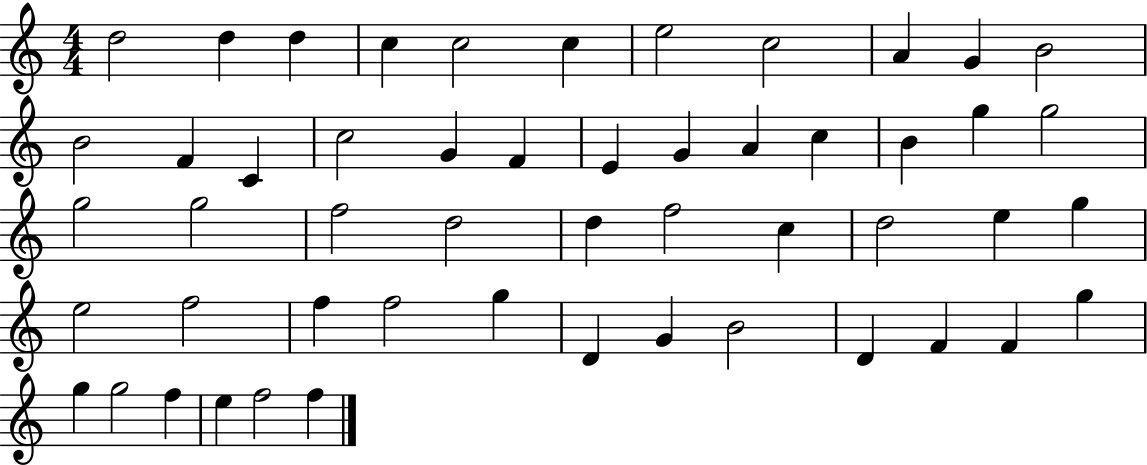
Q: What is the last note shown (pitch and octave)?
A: F5